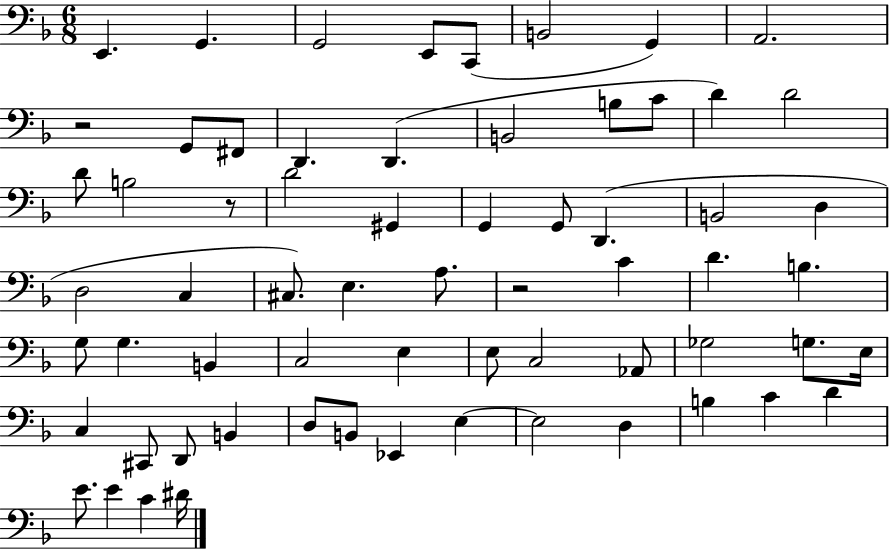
E2/q. G2/q. G2/h E2/e C2/e B2/h G2/q A2/h. R/h G2/e F#2/e D2/q. D2/q. B2/h B3/e C4/e D4/q D4/h D4/e B3/h R/e D4/h G#2/q G2/q G2/e D2/q. B2/h D3/q D3/h C3/q C#3/e. E3/q. A3/e. R/h C4/q D4/q. B3/q. G3/e G3/q. B2/q C3/h E3/q E3/e C3/h Ab2/e Gb3/h G3/e. E3/s C3/q C#2/e D2/e B2/q D3/e B2/e Eb2/q E3/q E3/h D3/q B3/q C4/q D4/q E4/e. E4/q C4/q D#4/s